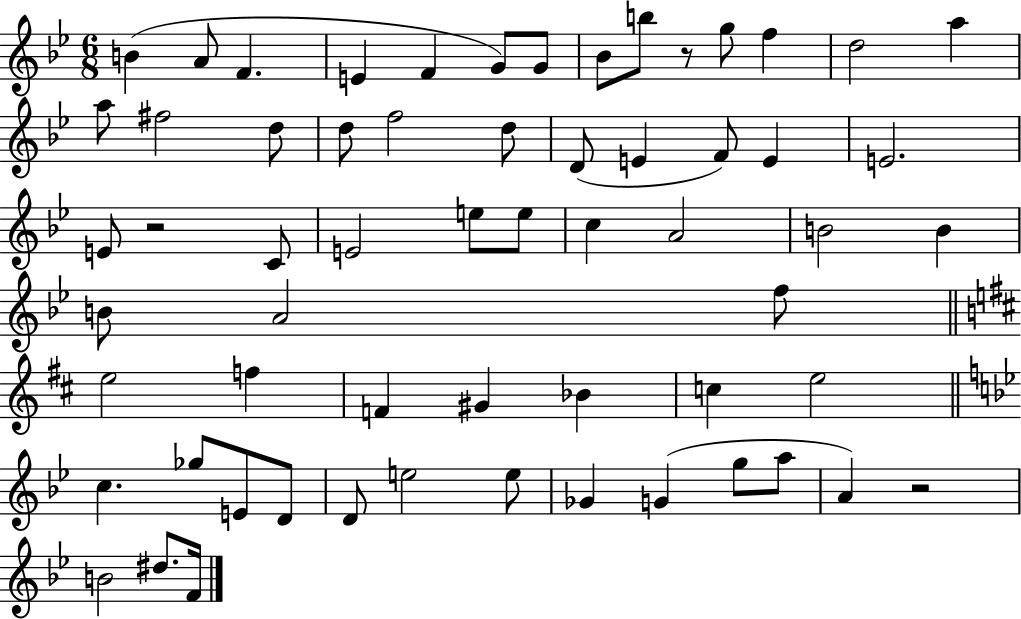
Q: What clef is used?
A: treble